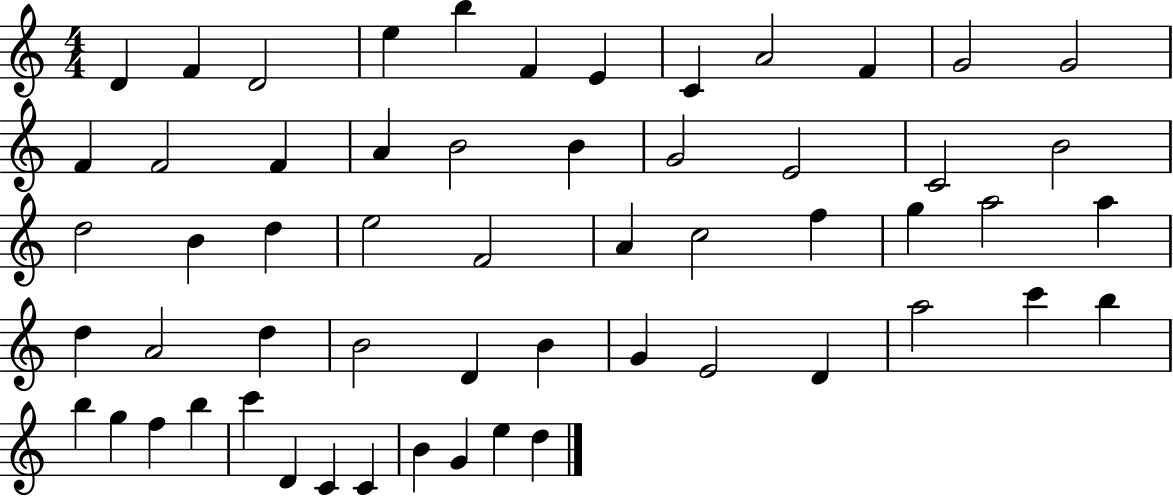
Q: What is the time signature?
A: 4/4